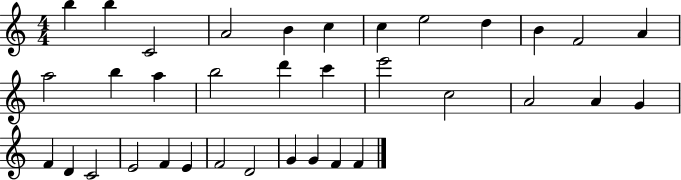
X:1
T:
M:4/4
L:1/8
K:C
b2 b2 C4 | A4 B2 c2 | c2 e4 d2 | B2 F4 A2 |
a4 b2 a2 | b4 d'2 c'2 | e'4 c4 | A4 A2 G2 |
F2 D2 C4 | E4 F2 E2 | F4 D4 | G2 G2 F2 F2 |]